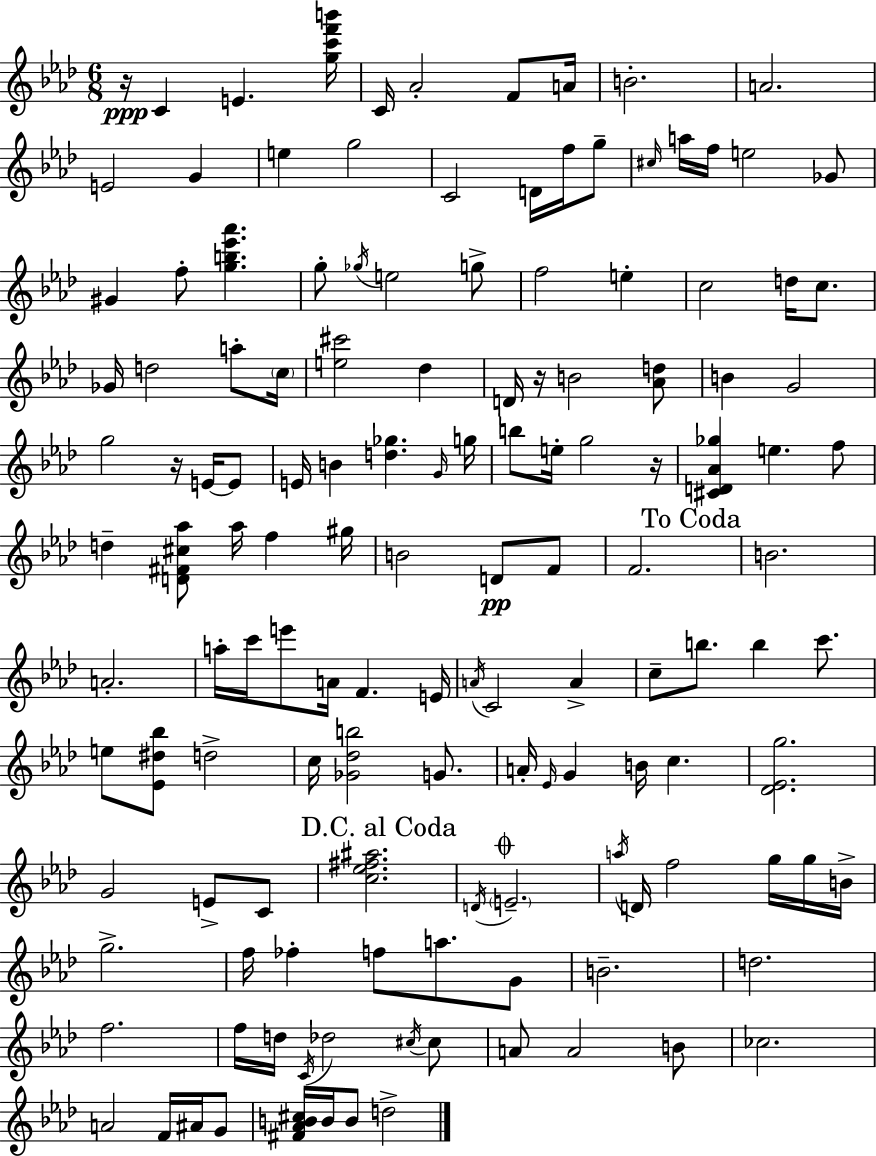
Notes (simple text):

R/s C4/q E4/q. [G5,C6,F6,B6]/s C4/s Ab4/h F4/e A4/s B4/h. A4/h. E4/h G4/q E5/q G5/h C4/h D4/s F5/s G5/e {C#5/s} A5/s F5/s E5/h Gb4/e G#4/q F5/e [G5,B5,Eb6,Ab6]/q. G5/e {Gb5/s} E5/h G5/e F5/h E5/q C5/h D5/s C5/e. Gb4/s D5/h A5/e C5/s [E5,C#6]/h Db5/q D4/s R/s B4/h [Ab4,D5]/e B4/q G4/h G5/h R/s E4/s E4/e E4/s B4/q [D5,Gb5]/q. {G4/s} G5/s B5/e E5/s G5/h R/s [C#4,D4,Ab4,Gb5]/q E5/q. F5/e D5/q [D4,F#4,C#5,Ab5]/e Ab5/s F5/q G#5/s B4/h D4/e F4/e F4/h. B4/h. A4/h. A5/s C6/s E6/e A4/s F4/q. E4/s {A4/s} C4/h A4/q C5/e B5/e. B5/q C6/e. E5/e [Eb4,D#5,Bb5]/e D5/h C5/s [Gb4,Db5,B5]/h G4/e. A4/s {Eb4/s} G4/q B4/s C5/q. [Db4,Eb4,G5]/h. G4/h E4/e C4/e [C5,Eb5,F#5,A#5]/h. {D4/s} E4/h. {A5/s} D4/s F5/h G5/s G5/s B4/s G5/h. F5/s Fb5/q F5/e A5/e. G4/e B4/h. D5/h. F5/h. F5/s D5/s {C4/s} Db5/h {C#5/s} C#5/e A4/e A4/h B4/e Cb5/h. A4/h F4/s A#4/s G4/e [F#4,Ab4,B4,C#5]/s B4/s B4/e D5/h